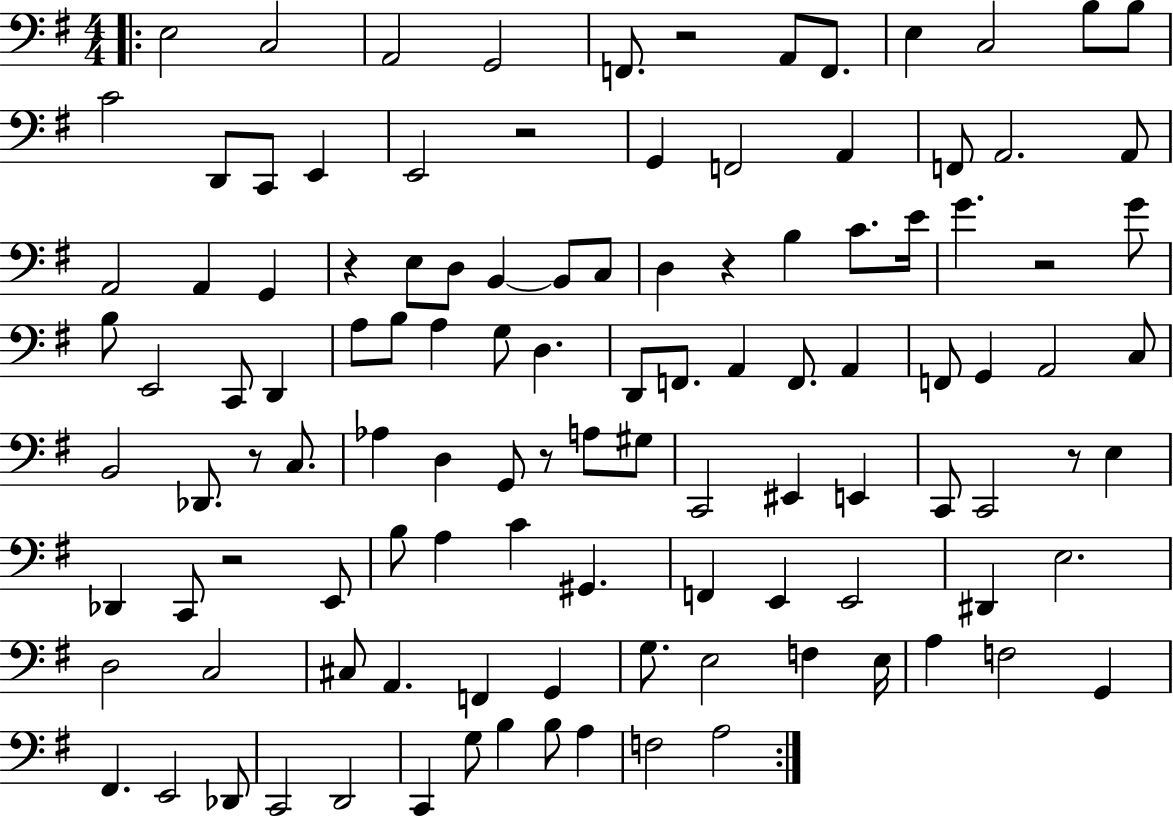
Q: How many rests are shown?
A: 9